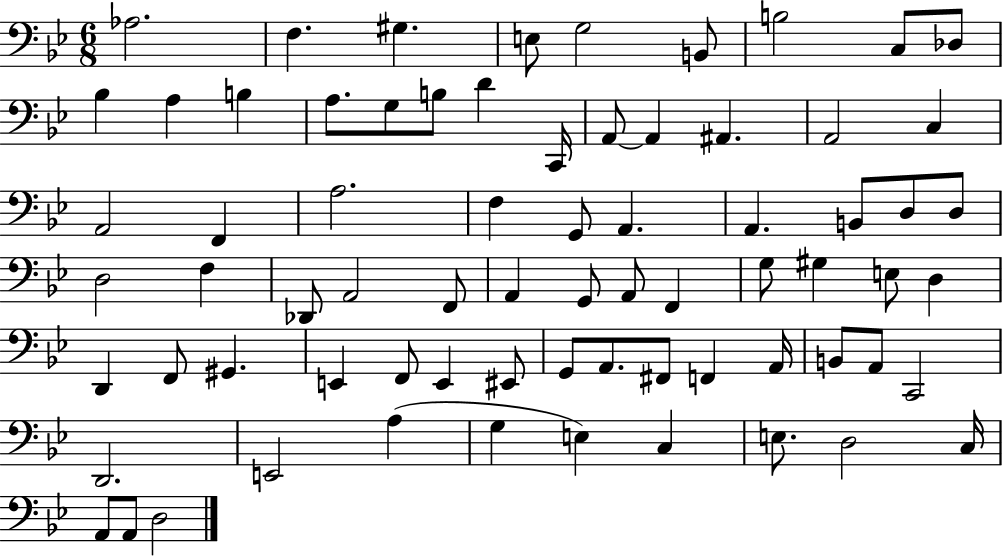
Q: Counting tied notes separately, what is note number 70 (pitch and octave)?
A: A2